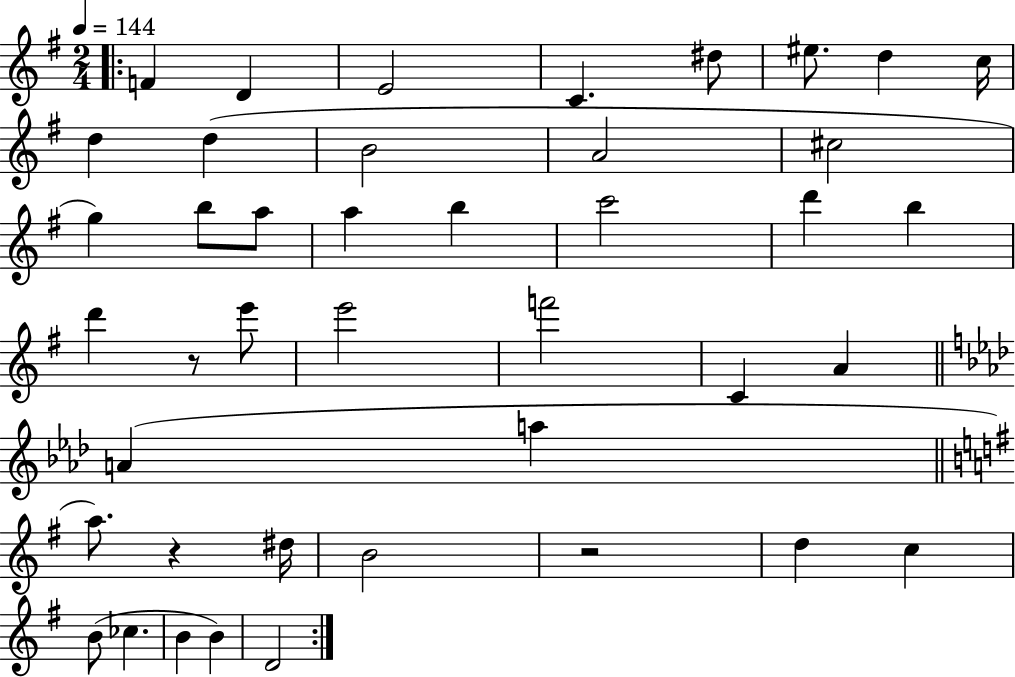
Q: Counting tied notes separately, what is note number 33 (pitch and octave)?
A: D5